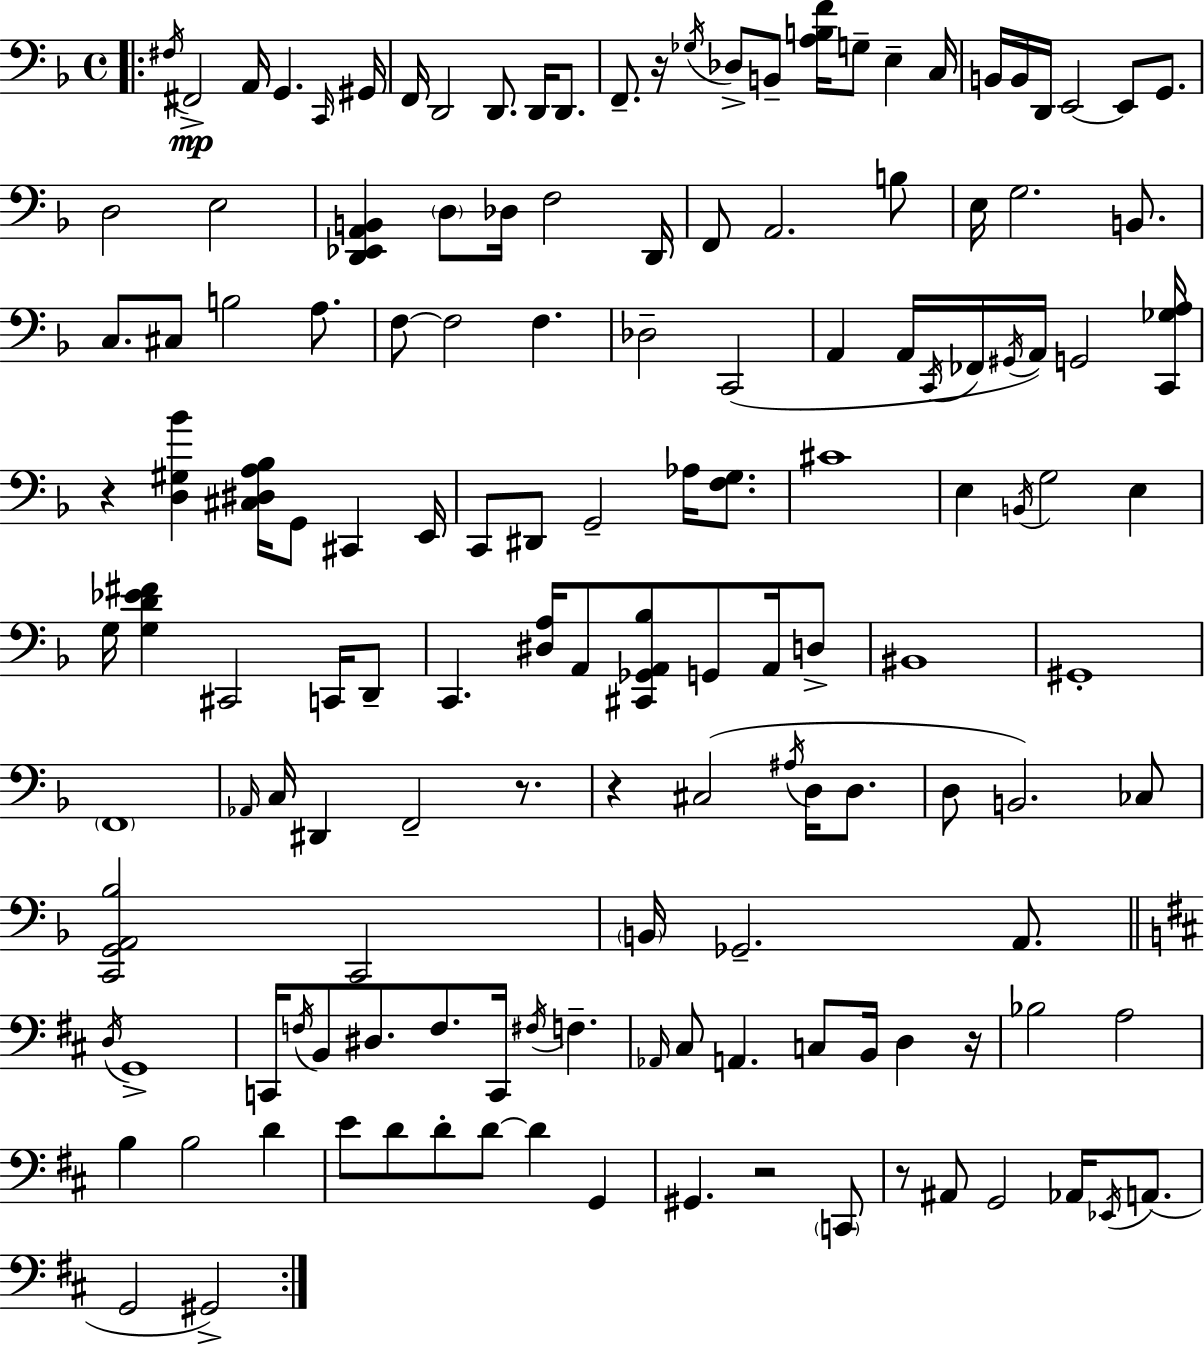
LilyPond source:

{
  \clef bass
  \time 4/4
  \defaultTimeSignature
  \key f \major
  \repeat volta 2 { \bar ".|:" \acciaccatura { fis16 }\mp fis,2-> a,16 g,4. \grace { c,16 } gis,16 | f,16 d,2 d,8. d,16 d,8. | f,8.-- r16 \acciaccatura { ges16 } des8-> b,8-- <a b f'>16 g8-- e4-- c16 | b,16 b,16 d,16 e,2~ e,8 g,8. | \break d2 e2 | <d, ees, a, b,>4 \parenthesize d8 des16 f2 d,16 | f,8 a,2. b8 | e16 g2. b,8. | \break c8. cis8 b2 a8. | f8~ f2 f4. | des2-- c,2( | a,4 a,16 \acciaccatura { c,16 } fes,16 \acciaccatura { gis,16 }) a,16 g,2 <c, ges a>16 | \break r4 <d gis bes'>4 <cis dis a bes>16 g,8 cis,4 e,16 | c,8 dis,8 g,2-- aes16 <f g>8. | cis'1 | e4 \acciaccatura { b,16 } g2 e4 | \break g16 <g d' ees' fis'>4 cis,2 c,16 d,8-- | c,4. <dis a>16 a,8 <cis, ges, a, bes>8 g,8 a,16 d8-> | bis,1 | gis,1-. | \break \parenthesize f,1 | \grace { aes,16 } c16 dis,4 f,2-- r8. | r4 cis2( \acciaccatura { ais16 } d16 d8. | d8 b,2.) ces8 | \break <c, g, a, bes>2 c,2 | \parenthesize b,16 ges,2.-- a,8. | \bar "||" \break \key d \major \acciaccatura { d16 } g,1-> | c,16 \acciaccatura { f16 } b,8 dis8. f8. c,16 \acciaccatura { fis16 } f4.-- | \grace { aes,16 } cis8 a,4. c8 b,16 d4 r16 | bes2 a2 | \break b4 b2 d'4 | e'8 d'8 d'8-. d'8~ d'4 g,4 | gis,4. r2 \parenthesize c,8 | r8 ais,8 g,2 aes,16 \acciaccatura { ees,16 } a,8.( | \break g,2 gis,2->) | }
}